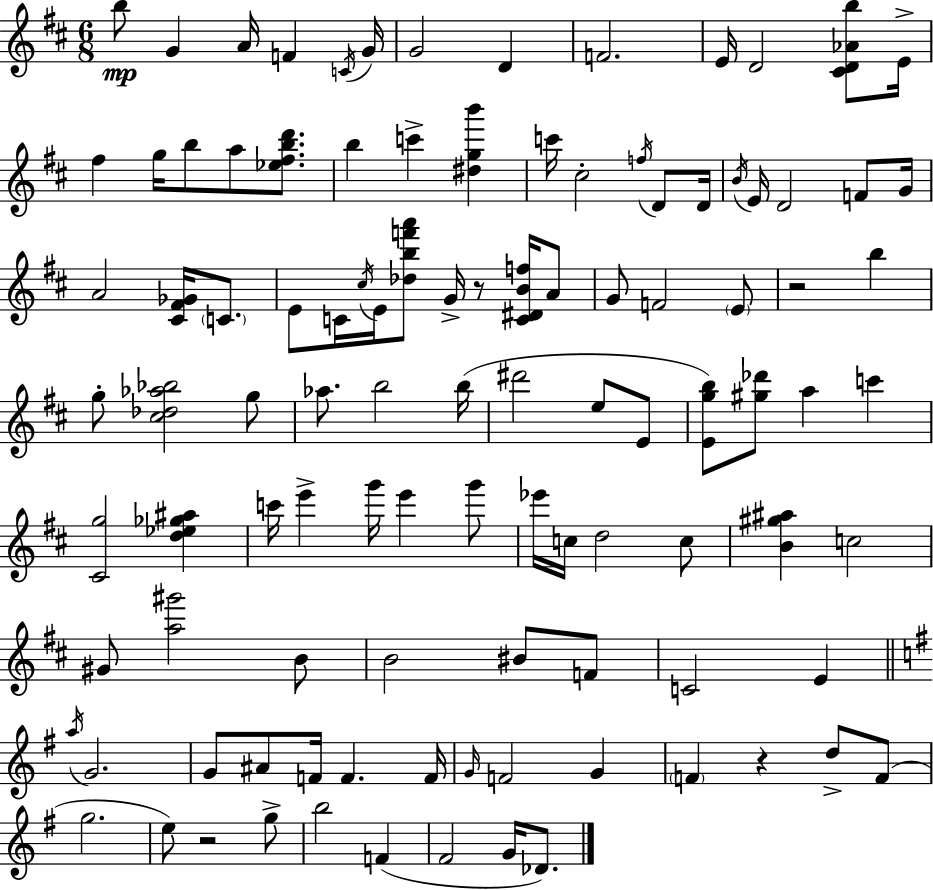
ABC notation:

X:1
T:
M:6/8
L:1/8
K:D
!mp!b G2 A/2 =F2 {/=C/2} G/2 | G4 D2 | =F6 | E/2 D4 [CD_Ab] !accent!E/2 |
f2 g/2 b a [_efbd']3/2 | b2 !accent!=c'2 [^dgb']2 | =c'/2 .^c4 {/=f/2} D D/2 | {/B/2} E/2 D4 =F G/2 |
A4 [CF_G]/2 =C3/2 | E =C/2 {/^c/2} E/2 [_db=f'a'] !accent!G/2 z [=C^DB=f]/2 A | G =F4 E | z4 b2 |
.g [c_d_a_b]4 g | _a3/2 b4 (b/2 | ^d'4 e E | [Egb]) [^g_d'] a2 =c'2 |
[Cg]4 [d_e_g^a]2 | =c'/2 !accent!e'2 g'/2 e'2 g' | _e'/2 =c/2 d4 =c | [B^g^a]2 =c4 |
^G [a^g']4 B | B4 ^B =F | =C4 E2 ||
K:Em
{/a/2} G6 | G ^A =F/2 =F3 =F/2 | {G/2} =F4 G2 | =F2 z2 !accent!d (=F |
g6 | e) z4 !accent!g | b4 (=F2 | F4 G/2 _D3/2) |]